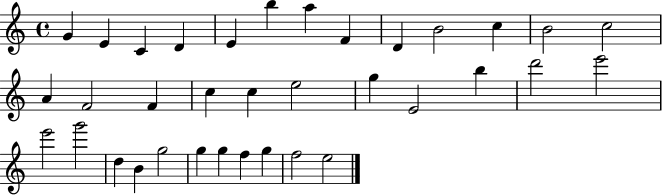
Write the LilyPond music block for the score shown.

{
  \clef treble
  \time 4/4
  \defaultTimeSignature
  \key c \major
  g'4 e'4 c'4 d'4 | e'4 b''4 a''4 f'4 | d'4 b'2 c''4 | b'2 c''2 | \break a'4 f'2 f'4 | c''4 c''4 e''2 | g''4 e'2 b''4 | d'''2 e'''2 | \break e'''2 g'''2 | d''4 b'4 g''2 | g''4 g''4 f''4 g''4 | f''2 e''2 | \break \bar "|."
}